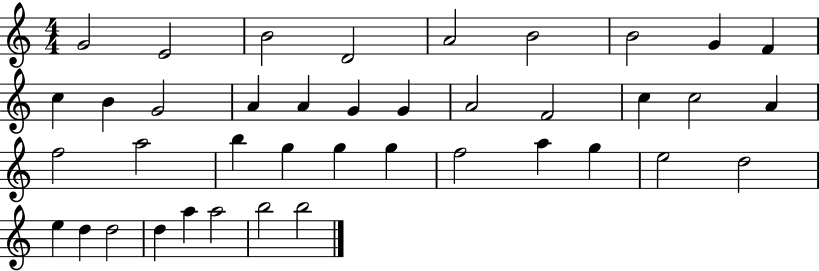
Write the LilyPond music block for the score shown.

{
  \clef treble
  \numericTimeSignature
  \time 4/4
  \key c \major
  g'2 e'2 | b'2 d'2 | a'2 b'2 | b'2 g'4 f'4 | \break c''4 b'4 g'2 | a'4 a'4 g'4 g'4 | a'2 f'2 | c''4 c''2 a'4 | \break f''2 a''2 | b''4 g''4 g''4 g''4 | f''2 a''4 g''4 | e''2 d''2 | \break e''4 d''4 d''2 | d''4 a''4 a''2 | b''2 b''2 | \bar "|."
}